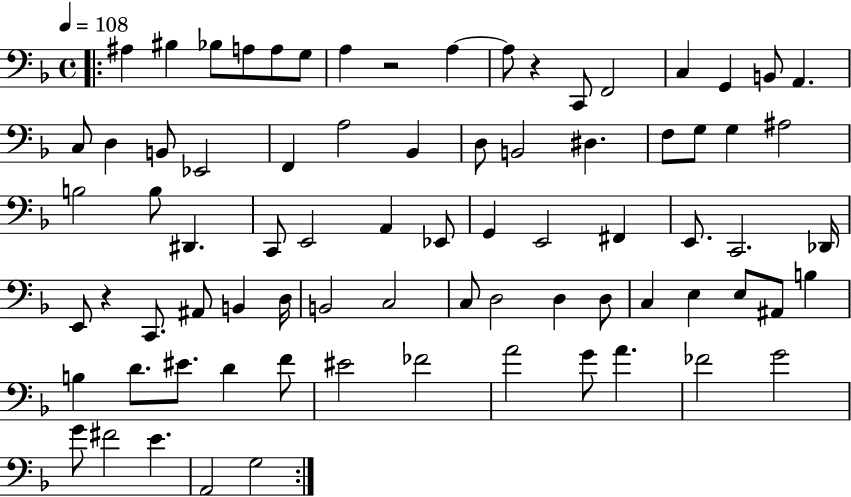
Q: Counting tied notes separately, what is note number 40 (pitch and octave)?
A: E2